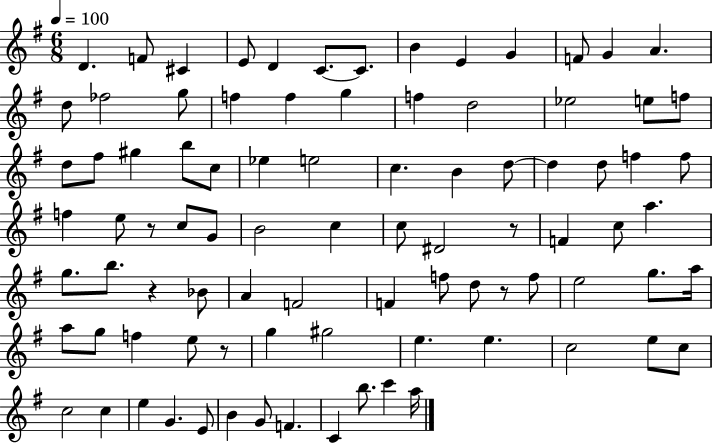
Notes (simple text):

D4/q. F4/e C#4/q E4/e D4/q C4/e. C4/e. B4/q E4/q G4/q F4/e G4/q A4/q. D5/e Fb5/h G5/e F5/q F5/q G5/q F5/q D5/h Eb5/h E5/e F5/e D5/e F#5/e G#5/q B5/e C5/e Eb5/q E5/h C5/q. B4/q D5/e D5/q D5/e F5/q F5/e F5/q E5/e R/e C5/e G4/e B4/h C5/q C5/e D#4/h R/e F4/q C5/e A5/q. G5/e. B5/e. R/q Bb4/e A4/q F4/h F4/q F5/e D5/e R/e F5/e E5/h G5/e. A5/s A5/e G5/e F5/q E5/e R/e G5/q G#5/h E5/q. E5/q. C5/h E5/e C5/e C5/h C5/q E5/q G4/q. E4/e B4/q G4/e F4/q. C4/q B5/e. C6/q A5/s